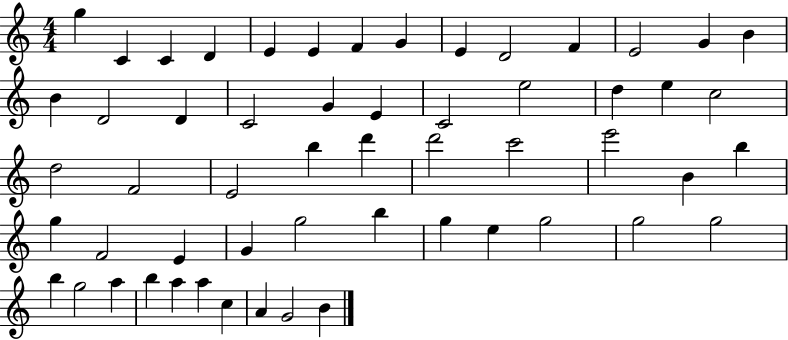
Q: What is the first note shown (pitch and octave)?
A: G5